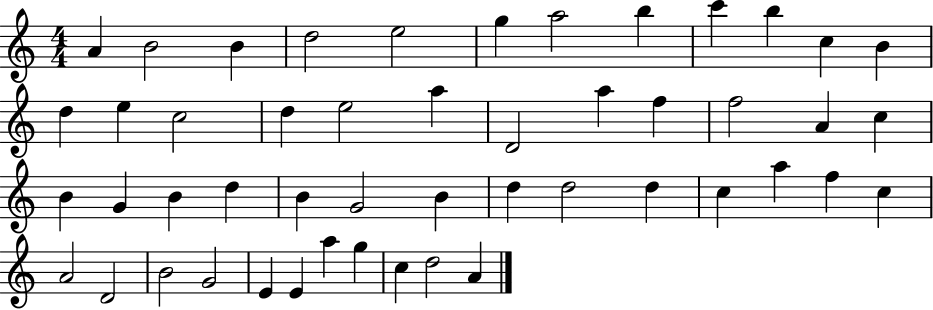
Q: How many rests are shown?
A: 0